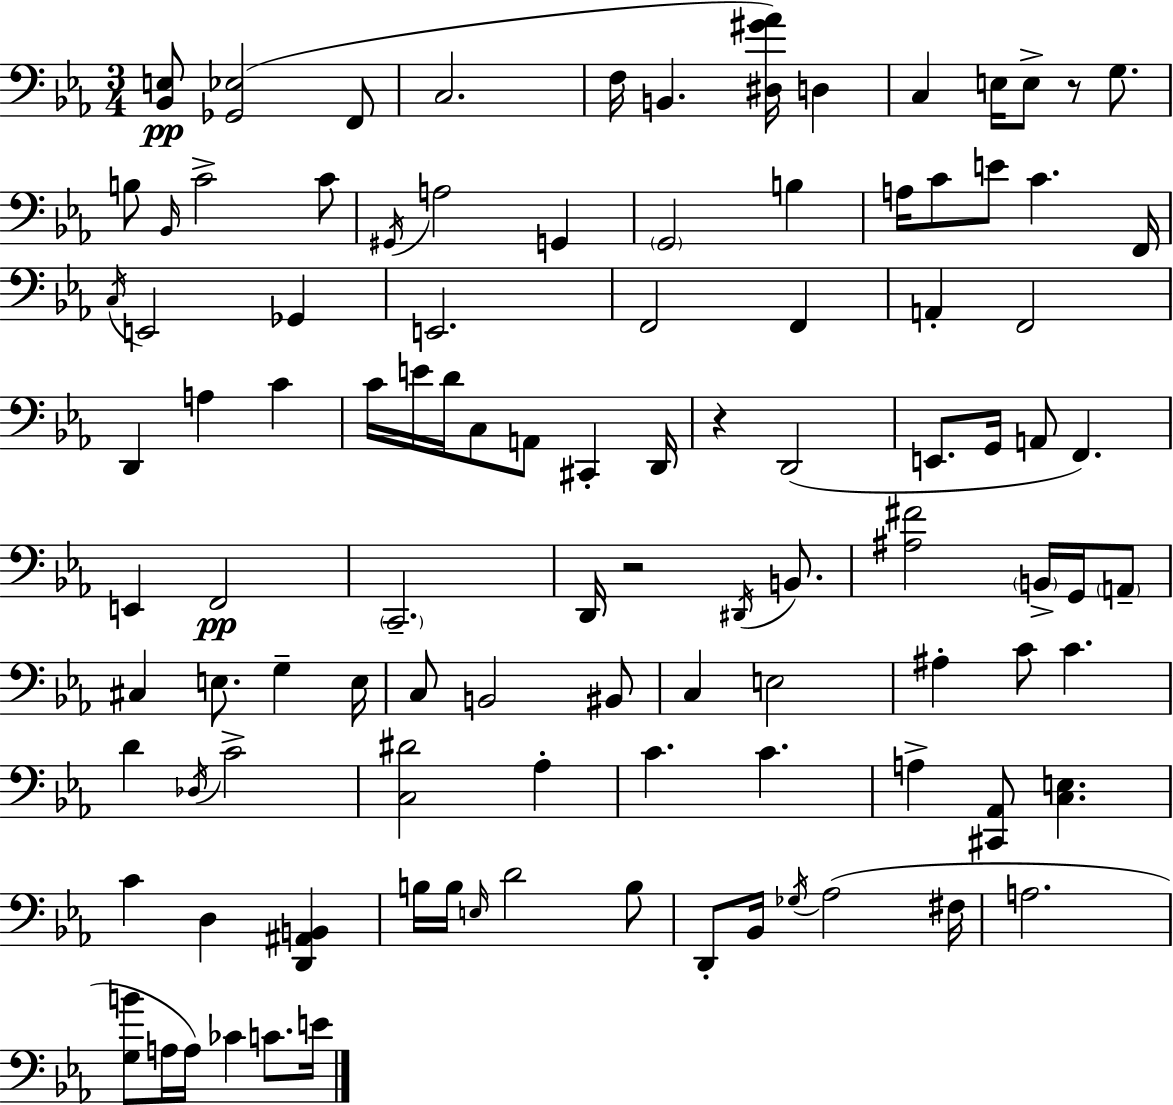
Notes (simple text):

[Bb2,E3]/e [Gb2,Eb3]/h F2/e C3/h. F3/s B2/q. [D#3,G#4,Ab4]/s D3/q C3/q E3/s E3/e R/e G3/e. B3/e {Bb2/s} C4/h C4/e {G#2/s} A3/h G2/q G2/h B3/q A3/s C4/e E4/e C4/q. F2/s {C3/s} E2/h Gb2/q E2/h. F2/h F2/q A2/q F2/h D2/q A3/q C4/q C4/s E4/s D4/s C3/e A2/e C#2/q D2/s R/q D2/h E2/e. G2/s A2/e F2/q. E2/q F2/h C2/h. D2/s R/h {D#2/s} B2/e. [A#3,F#4]/h B2/s G2/s A2/e C#3/q E3/e. G3/q E3/s C3/e B2/h B#2/e C3/q E3/h A#3/q C4/e C4/q. D4/q {Db3/s} C4/h [C3,D#4]/h Ab3/q C4/q. C4/q. A3/q [C#2,Ab2]/e [C3,E3]/q. C4/q D3/q [D2,A#2,B2]/q B3/s B3/s {E3/s} D4/h B3/e D2/e Bb2/s {Gb3/s} Ab3/h F#3/s A3/h. [G3,B4]/e A3/s A3/s Cb4/q C4/e. E4/s